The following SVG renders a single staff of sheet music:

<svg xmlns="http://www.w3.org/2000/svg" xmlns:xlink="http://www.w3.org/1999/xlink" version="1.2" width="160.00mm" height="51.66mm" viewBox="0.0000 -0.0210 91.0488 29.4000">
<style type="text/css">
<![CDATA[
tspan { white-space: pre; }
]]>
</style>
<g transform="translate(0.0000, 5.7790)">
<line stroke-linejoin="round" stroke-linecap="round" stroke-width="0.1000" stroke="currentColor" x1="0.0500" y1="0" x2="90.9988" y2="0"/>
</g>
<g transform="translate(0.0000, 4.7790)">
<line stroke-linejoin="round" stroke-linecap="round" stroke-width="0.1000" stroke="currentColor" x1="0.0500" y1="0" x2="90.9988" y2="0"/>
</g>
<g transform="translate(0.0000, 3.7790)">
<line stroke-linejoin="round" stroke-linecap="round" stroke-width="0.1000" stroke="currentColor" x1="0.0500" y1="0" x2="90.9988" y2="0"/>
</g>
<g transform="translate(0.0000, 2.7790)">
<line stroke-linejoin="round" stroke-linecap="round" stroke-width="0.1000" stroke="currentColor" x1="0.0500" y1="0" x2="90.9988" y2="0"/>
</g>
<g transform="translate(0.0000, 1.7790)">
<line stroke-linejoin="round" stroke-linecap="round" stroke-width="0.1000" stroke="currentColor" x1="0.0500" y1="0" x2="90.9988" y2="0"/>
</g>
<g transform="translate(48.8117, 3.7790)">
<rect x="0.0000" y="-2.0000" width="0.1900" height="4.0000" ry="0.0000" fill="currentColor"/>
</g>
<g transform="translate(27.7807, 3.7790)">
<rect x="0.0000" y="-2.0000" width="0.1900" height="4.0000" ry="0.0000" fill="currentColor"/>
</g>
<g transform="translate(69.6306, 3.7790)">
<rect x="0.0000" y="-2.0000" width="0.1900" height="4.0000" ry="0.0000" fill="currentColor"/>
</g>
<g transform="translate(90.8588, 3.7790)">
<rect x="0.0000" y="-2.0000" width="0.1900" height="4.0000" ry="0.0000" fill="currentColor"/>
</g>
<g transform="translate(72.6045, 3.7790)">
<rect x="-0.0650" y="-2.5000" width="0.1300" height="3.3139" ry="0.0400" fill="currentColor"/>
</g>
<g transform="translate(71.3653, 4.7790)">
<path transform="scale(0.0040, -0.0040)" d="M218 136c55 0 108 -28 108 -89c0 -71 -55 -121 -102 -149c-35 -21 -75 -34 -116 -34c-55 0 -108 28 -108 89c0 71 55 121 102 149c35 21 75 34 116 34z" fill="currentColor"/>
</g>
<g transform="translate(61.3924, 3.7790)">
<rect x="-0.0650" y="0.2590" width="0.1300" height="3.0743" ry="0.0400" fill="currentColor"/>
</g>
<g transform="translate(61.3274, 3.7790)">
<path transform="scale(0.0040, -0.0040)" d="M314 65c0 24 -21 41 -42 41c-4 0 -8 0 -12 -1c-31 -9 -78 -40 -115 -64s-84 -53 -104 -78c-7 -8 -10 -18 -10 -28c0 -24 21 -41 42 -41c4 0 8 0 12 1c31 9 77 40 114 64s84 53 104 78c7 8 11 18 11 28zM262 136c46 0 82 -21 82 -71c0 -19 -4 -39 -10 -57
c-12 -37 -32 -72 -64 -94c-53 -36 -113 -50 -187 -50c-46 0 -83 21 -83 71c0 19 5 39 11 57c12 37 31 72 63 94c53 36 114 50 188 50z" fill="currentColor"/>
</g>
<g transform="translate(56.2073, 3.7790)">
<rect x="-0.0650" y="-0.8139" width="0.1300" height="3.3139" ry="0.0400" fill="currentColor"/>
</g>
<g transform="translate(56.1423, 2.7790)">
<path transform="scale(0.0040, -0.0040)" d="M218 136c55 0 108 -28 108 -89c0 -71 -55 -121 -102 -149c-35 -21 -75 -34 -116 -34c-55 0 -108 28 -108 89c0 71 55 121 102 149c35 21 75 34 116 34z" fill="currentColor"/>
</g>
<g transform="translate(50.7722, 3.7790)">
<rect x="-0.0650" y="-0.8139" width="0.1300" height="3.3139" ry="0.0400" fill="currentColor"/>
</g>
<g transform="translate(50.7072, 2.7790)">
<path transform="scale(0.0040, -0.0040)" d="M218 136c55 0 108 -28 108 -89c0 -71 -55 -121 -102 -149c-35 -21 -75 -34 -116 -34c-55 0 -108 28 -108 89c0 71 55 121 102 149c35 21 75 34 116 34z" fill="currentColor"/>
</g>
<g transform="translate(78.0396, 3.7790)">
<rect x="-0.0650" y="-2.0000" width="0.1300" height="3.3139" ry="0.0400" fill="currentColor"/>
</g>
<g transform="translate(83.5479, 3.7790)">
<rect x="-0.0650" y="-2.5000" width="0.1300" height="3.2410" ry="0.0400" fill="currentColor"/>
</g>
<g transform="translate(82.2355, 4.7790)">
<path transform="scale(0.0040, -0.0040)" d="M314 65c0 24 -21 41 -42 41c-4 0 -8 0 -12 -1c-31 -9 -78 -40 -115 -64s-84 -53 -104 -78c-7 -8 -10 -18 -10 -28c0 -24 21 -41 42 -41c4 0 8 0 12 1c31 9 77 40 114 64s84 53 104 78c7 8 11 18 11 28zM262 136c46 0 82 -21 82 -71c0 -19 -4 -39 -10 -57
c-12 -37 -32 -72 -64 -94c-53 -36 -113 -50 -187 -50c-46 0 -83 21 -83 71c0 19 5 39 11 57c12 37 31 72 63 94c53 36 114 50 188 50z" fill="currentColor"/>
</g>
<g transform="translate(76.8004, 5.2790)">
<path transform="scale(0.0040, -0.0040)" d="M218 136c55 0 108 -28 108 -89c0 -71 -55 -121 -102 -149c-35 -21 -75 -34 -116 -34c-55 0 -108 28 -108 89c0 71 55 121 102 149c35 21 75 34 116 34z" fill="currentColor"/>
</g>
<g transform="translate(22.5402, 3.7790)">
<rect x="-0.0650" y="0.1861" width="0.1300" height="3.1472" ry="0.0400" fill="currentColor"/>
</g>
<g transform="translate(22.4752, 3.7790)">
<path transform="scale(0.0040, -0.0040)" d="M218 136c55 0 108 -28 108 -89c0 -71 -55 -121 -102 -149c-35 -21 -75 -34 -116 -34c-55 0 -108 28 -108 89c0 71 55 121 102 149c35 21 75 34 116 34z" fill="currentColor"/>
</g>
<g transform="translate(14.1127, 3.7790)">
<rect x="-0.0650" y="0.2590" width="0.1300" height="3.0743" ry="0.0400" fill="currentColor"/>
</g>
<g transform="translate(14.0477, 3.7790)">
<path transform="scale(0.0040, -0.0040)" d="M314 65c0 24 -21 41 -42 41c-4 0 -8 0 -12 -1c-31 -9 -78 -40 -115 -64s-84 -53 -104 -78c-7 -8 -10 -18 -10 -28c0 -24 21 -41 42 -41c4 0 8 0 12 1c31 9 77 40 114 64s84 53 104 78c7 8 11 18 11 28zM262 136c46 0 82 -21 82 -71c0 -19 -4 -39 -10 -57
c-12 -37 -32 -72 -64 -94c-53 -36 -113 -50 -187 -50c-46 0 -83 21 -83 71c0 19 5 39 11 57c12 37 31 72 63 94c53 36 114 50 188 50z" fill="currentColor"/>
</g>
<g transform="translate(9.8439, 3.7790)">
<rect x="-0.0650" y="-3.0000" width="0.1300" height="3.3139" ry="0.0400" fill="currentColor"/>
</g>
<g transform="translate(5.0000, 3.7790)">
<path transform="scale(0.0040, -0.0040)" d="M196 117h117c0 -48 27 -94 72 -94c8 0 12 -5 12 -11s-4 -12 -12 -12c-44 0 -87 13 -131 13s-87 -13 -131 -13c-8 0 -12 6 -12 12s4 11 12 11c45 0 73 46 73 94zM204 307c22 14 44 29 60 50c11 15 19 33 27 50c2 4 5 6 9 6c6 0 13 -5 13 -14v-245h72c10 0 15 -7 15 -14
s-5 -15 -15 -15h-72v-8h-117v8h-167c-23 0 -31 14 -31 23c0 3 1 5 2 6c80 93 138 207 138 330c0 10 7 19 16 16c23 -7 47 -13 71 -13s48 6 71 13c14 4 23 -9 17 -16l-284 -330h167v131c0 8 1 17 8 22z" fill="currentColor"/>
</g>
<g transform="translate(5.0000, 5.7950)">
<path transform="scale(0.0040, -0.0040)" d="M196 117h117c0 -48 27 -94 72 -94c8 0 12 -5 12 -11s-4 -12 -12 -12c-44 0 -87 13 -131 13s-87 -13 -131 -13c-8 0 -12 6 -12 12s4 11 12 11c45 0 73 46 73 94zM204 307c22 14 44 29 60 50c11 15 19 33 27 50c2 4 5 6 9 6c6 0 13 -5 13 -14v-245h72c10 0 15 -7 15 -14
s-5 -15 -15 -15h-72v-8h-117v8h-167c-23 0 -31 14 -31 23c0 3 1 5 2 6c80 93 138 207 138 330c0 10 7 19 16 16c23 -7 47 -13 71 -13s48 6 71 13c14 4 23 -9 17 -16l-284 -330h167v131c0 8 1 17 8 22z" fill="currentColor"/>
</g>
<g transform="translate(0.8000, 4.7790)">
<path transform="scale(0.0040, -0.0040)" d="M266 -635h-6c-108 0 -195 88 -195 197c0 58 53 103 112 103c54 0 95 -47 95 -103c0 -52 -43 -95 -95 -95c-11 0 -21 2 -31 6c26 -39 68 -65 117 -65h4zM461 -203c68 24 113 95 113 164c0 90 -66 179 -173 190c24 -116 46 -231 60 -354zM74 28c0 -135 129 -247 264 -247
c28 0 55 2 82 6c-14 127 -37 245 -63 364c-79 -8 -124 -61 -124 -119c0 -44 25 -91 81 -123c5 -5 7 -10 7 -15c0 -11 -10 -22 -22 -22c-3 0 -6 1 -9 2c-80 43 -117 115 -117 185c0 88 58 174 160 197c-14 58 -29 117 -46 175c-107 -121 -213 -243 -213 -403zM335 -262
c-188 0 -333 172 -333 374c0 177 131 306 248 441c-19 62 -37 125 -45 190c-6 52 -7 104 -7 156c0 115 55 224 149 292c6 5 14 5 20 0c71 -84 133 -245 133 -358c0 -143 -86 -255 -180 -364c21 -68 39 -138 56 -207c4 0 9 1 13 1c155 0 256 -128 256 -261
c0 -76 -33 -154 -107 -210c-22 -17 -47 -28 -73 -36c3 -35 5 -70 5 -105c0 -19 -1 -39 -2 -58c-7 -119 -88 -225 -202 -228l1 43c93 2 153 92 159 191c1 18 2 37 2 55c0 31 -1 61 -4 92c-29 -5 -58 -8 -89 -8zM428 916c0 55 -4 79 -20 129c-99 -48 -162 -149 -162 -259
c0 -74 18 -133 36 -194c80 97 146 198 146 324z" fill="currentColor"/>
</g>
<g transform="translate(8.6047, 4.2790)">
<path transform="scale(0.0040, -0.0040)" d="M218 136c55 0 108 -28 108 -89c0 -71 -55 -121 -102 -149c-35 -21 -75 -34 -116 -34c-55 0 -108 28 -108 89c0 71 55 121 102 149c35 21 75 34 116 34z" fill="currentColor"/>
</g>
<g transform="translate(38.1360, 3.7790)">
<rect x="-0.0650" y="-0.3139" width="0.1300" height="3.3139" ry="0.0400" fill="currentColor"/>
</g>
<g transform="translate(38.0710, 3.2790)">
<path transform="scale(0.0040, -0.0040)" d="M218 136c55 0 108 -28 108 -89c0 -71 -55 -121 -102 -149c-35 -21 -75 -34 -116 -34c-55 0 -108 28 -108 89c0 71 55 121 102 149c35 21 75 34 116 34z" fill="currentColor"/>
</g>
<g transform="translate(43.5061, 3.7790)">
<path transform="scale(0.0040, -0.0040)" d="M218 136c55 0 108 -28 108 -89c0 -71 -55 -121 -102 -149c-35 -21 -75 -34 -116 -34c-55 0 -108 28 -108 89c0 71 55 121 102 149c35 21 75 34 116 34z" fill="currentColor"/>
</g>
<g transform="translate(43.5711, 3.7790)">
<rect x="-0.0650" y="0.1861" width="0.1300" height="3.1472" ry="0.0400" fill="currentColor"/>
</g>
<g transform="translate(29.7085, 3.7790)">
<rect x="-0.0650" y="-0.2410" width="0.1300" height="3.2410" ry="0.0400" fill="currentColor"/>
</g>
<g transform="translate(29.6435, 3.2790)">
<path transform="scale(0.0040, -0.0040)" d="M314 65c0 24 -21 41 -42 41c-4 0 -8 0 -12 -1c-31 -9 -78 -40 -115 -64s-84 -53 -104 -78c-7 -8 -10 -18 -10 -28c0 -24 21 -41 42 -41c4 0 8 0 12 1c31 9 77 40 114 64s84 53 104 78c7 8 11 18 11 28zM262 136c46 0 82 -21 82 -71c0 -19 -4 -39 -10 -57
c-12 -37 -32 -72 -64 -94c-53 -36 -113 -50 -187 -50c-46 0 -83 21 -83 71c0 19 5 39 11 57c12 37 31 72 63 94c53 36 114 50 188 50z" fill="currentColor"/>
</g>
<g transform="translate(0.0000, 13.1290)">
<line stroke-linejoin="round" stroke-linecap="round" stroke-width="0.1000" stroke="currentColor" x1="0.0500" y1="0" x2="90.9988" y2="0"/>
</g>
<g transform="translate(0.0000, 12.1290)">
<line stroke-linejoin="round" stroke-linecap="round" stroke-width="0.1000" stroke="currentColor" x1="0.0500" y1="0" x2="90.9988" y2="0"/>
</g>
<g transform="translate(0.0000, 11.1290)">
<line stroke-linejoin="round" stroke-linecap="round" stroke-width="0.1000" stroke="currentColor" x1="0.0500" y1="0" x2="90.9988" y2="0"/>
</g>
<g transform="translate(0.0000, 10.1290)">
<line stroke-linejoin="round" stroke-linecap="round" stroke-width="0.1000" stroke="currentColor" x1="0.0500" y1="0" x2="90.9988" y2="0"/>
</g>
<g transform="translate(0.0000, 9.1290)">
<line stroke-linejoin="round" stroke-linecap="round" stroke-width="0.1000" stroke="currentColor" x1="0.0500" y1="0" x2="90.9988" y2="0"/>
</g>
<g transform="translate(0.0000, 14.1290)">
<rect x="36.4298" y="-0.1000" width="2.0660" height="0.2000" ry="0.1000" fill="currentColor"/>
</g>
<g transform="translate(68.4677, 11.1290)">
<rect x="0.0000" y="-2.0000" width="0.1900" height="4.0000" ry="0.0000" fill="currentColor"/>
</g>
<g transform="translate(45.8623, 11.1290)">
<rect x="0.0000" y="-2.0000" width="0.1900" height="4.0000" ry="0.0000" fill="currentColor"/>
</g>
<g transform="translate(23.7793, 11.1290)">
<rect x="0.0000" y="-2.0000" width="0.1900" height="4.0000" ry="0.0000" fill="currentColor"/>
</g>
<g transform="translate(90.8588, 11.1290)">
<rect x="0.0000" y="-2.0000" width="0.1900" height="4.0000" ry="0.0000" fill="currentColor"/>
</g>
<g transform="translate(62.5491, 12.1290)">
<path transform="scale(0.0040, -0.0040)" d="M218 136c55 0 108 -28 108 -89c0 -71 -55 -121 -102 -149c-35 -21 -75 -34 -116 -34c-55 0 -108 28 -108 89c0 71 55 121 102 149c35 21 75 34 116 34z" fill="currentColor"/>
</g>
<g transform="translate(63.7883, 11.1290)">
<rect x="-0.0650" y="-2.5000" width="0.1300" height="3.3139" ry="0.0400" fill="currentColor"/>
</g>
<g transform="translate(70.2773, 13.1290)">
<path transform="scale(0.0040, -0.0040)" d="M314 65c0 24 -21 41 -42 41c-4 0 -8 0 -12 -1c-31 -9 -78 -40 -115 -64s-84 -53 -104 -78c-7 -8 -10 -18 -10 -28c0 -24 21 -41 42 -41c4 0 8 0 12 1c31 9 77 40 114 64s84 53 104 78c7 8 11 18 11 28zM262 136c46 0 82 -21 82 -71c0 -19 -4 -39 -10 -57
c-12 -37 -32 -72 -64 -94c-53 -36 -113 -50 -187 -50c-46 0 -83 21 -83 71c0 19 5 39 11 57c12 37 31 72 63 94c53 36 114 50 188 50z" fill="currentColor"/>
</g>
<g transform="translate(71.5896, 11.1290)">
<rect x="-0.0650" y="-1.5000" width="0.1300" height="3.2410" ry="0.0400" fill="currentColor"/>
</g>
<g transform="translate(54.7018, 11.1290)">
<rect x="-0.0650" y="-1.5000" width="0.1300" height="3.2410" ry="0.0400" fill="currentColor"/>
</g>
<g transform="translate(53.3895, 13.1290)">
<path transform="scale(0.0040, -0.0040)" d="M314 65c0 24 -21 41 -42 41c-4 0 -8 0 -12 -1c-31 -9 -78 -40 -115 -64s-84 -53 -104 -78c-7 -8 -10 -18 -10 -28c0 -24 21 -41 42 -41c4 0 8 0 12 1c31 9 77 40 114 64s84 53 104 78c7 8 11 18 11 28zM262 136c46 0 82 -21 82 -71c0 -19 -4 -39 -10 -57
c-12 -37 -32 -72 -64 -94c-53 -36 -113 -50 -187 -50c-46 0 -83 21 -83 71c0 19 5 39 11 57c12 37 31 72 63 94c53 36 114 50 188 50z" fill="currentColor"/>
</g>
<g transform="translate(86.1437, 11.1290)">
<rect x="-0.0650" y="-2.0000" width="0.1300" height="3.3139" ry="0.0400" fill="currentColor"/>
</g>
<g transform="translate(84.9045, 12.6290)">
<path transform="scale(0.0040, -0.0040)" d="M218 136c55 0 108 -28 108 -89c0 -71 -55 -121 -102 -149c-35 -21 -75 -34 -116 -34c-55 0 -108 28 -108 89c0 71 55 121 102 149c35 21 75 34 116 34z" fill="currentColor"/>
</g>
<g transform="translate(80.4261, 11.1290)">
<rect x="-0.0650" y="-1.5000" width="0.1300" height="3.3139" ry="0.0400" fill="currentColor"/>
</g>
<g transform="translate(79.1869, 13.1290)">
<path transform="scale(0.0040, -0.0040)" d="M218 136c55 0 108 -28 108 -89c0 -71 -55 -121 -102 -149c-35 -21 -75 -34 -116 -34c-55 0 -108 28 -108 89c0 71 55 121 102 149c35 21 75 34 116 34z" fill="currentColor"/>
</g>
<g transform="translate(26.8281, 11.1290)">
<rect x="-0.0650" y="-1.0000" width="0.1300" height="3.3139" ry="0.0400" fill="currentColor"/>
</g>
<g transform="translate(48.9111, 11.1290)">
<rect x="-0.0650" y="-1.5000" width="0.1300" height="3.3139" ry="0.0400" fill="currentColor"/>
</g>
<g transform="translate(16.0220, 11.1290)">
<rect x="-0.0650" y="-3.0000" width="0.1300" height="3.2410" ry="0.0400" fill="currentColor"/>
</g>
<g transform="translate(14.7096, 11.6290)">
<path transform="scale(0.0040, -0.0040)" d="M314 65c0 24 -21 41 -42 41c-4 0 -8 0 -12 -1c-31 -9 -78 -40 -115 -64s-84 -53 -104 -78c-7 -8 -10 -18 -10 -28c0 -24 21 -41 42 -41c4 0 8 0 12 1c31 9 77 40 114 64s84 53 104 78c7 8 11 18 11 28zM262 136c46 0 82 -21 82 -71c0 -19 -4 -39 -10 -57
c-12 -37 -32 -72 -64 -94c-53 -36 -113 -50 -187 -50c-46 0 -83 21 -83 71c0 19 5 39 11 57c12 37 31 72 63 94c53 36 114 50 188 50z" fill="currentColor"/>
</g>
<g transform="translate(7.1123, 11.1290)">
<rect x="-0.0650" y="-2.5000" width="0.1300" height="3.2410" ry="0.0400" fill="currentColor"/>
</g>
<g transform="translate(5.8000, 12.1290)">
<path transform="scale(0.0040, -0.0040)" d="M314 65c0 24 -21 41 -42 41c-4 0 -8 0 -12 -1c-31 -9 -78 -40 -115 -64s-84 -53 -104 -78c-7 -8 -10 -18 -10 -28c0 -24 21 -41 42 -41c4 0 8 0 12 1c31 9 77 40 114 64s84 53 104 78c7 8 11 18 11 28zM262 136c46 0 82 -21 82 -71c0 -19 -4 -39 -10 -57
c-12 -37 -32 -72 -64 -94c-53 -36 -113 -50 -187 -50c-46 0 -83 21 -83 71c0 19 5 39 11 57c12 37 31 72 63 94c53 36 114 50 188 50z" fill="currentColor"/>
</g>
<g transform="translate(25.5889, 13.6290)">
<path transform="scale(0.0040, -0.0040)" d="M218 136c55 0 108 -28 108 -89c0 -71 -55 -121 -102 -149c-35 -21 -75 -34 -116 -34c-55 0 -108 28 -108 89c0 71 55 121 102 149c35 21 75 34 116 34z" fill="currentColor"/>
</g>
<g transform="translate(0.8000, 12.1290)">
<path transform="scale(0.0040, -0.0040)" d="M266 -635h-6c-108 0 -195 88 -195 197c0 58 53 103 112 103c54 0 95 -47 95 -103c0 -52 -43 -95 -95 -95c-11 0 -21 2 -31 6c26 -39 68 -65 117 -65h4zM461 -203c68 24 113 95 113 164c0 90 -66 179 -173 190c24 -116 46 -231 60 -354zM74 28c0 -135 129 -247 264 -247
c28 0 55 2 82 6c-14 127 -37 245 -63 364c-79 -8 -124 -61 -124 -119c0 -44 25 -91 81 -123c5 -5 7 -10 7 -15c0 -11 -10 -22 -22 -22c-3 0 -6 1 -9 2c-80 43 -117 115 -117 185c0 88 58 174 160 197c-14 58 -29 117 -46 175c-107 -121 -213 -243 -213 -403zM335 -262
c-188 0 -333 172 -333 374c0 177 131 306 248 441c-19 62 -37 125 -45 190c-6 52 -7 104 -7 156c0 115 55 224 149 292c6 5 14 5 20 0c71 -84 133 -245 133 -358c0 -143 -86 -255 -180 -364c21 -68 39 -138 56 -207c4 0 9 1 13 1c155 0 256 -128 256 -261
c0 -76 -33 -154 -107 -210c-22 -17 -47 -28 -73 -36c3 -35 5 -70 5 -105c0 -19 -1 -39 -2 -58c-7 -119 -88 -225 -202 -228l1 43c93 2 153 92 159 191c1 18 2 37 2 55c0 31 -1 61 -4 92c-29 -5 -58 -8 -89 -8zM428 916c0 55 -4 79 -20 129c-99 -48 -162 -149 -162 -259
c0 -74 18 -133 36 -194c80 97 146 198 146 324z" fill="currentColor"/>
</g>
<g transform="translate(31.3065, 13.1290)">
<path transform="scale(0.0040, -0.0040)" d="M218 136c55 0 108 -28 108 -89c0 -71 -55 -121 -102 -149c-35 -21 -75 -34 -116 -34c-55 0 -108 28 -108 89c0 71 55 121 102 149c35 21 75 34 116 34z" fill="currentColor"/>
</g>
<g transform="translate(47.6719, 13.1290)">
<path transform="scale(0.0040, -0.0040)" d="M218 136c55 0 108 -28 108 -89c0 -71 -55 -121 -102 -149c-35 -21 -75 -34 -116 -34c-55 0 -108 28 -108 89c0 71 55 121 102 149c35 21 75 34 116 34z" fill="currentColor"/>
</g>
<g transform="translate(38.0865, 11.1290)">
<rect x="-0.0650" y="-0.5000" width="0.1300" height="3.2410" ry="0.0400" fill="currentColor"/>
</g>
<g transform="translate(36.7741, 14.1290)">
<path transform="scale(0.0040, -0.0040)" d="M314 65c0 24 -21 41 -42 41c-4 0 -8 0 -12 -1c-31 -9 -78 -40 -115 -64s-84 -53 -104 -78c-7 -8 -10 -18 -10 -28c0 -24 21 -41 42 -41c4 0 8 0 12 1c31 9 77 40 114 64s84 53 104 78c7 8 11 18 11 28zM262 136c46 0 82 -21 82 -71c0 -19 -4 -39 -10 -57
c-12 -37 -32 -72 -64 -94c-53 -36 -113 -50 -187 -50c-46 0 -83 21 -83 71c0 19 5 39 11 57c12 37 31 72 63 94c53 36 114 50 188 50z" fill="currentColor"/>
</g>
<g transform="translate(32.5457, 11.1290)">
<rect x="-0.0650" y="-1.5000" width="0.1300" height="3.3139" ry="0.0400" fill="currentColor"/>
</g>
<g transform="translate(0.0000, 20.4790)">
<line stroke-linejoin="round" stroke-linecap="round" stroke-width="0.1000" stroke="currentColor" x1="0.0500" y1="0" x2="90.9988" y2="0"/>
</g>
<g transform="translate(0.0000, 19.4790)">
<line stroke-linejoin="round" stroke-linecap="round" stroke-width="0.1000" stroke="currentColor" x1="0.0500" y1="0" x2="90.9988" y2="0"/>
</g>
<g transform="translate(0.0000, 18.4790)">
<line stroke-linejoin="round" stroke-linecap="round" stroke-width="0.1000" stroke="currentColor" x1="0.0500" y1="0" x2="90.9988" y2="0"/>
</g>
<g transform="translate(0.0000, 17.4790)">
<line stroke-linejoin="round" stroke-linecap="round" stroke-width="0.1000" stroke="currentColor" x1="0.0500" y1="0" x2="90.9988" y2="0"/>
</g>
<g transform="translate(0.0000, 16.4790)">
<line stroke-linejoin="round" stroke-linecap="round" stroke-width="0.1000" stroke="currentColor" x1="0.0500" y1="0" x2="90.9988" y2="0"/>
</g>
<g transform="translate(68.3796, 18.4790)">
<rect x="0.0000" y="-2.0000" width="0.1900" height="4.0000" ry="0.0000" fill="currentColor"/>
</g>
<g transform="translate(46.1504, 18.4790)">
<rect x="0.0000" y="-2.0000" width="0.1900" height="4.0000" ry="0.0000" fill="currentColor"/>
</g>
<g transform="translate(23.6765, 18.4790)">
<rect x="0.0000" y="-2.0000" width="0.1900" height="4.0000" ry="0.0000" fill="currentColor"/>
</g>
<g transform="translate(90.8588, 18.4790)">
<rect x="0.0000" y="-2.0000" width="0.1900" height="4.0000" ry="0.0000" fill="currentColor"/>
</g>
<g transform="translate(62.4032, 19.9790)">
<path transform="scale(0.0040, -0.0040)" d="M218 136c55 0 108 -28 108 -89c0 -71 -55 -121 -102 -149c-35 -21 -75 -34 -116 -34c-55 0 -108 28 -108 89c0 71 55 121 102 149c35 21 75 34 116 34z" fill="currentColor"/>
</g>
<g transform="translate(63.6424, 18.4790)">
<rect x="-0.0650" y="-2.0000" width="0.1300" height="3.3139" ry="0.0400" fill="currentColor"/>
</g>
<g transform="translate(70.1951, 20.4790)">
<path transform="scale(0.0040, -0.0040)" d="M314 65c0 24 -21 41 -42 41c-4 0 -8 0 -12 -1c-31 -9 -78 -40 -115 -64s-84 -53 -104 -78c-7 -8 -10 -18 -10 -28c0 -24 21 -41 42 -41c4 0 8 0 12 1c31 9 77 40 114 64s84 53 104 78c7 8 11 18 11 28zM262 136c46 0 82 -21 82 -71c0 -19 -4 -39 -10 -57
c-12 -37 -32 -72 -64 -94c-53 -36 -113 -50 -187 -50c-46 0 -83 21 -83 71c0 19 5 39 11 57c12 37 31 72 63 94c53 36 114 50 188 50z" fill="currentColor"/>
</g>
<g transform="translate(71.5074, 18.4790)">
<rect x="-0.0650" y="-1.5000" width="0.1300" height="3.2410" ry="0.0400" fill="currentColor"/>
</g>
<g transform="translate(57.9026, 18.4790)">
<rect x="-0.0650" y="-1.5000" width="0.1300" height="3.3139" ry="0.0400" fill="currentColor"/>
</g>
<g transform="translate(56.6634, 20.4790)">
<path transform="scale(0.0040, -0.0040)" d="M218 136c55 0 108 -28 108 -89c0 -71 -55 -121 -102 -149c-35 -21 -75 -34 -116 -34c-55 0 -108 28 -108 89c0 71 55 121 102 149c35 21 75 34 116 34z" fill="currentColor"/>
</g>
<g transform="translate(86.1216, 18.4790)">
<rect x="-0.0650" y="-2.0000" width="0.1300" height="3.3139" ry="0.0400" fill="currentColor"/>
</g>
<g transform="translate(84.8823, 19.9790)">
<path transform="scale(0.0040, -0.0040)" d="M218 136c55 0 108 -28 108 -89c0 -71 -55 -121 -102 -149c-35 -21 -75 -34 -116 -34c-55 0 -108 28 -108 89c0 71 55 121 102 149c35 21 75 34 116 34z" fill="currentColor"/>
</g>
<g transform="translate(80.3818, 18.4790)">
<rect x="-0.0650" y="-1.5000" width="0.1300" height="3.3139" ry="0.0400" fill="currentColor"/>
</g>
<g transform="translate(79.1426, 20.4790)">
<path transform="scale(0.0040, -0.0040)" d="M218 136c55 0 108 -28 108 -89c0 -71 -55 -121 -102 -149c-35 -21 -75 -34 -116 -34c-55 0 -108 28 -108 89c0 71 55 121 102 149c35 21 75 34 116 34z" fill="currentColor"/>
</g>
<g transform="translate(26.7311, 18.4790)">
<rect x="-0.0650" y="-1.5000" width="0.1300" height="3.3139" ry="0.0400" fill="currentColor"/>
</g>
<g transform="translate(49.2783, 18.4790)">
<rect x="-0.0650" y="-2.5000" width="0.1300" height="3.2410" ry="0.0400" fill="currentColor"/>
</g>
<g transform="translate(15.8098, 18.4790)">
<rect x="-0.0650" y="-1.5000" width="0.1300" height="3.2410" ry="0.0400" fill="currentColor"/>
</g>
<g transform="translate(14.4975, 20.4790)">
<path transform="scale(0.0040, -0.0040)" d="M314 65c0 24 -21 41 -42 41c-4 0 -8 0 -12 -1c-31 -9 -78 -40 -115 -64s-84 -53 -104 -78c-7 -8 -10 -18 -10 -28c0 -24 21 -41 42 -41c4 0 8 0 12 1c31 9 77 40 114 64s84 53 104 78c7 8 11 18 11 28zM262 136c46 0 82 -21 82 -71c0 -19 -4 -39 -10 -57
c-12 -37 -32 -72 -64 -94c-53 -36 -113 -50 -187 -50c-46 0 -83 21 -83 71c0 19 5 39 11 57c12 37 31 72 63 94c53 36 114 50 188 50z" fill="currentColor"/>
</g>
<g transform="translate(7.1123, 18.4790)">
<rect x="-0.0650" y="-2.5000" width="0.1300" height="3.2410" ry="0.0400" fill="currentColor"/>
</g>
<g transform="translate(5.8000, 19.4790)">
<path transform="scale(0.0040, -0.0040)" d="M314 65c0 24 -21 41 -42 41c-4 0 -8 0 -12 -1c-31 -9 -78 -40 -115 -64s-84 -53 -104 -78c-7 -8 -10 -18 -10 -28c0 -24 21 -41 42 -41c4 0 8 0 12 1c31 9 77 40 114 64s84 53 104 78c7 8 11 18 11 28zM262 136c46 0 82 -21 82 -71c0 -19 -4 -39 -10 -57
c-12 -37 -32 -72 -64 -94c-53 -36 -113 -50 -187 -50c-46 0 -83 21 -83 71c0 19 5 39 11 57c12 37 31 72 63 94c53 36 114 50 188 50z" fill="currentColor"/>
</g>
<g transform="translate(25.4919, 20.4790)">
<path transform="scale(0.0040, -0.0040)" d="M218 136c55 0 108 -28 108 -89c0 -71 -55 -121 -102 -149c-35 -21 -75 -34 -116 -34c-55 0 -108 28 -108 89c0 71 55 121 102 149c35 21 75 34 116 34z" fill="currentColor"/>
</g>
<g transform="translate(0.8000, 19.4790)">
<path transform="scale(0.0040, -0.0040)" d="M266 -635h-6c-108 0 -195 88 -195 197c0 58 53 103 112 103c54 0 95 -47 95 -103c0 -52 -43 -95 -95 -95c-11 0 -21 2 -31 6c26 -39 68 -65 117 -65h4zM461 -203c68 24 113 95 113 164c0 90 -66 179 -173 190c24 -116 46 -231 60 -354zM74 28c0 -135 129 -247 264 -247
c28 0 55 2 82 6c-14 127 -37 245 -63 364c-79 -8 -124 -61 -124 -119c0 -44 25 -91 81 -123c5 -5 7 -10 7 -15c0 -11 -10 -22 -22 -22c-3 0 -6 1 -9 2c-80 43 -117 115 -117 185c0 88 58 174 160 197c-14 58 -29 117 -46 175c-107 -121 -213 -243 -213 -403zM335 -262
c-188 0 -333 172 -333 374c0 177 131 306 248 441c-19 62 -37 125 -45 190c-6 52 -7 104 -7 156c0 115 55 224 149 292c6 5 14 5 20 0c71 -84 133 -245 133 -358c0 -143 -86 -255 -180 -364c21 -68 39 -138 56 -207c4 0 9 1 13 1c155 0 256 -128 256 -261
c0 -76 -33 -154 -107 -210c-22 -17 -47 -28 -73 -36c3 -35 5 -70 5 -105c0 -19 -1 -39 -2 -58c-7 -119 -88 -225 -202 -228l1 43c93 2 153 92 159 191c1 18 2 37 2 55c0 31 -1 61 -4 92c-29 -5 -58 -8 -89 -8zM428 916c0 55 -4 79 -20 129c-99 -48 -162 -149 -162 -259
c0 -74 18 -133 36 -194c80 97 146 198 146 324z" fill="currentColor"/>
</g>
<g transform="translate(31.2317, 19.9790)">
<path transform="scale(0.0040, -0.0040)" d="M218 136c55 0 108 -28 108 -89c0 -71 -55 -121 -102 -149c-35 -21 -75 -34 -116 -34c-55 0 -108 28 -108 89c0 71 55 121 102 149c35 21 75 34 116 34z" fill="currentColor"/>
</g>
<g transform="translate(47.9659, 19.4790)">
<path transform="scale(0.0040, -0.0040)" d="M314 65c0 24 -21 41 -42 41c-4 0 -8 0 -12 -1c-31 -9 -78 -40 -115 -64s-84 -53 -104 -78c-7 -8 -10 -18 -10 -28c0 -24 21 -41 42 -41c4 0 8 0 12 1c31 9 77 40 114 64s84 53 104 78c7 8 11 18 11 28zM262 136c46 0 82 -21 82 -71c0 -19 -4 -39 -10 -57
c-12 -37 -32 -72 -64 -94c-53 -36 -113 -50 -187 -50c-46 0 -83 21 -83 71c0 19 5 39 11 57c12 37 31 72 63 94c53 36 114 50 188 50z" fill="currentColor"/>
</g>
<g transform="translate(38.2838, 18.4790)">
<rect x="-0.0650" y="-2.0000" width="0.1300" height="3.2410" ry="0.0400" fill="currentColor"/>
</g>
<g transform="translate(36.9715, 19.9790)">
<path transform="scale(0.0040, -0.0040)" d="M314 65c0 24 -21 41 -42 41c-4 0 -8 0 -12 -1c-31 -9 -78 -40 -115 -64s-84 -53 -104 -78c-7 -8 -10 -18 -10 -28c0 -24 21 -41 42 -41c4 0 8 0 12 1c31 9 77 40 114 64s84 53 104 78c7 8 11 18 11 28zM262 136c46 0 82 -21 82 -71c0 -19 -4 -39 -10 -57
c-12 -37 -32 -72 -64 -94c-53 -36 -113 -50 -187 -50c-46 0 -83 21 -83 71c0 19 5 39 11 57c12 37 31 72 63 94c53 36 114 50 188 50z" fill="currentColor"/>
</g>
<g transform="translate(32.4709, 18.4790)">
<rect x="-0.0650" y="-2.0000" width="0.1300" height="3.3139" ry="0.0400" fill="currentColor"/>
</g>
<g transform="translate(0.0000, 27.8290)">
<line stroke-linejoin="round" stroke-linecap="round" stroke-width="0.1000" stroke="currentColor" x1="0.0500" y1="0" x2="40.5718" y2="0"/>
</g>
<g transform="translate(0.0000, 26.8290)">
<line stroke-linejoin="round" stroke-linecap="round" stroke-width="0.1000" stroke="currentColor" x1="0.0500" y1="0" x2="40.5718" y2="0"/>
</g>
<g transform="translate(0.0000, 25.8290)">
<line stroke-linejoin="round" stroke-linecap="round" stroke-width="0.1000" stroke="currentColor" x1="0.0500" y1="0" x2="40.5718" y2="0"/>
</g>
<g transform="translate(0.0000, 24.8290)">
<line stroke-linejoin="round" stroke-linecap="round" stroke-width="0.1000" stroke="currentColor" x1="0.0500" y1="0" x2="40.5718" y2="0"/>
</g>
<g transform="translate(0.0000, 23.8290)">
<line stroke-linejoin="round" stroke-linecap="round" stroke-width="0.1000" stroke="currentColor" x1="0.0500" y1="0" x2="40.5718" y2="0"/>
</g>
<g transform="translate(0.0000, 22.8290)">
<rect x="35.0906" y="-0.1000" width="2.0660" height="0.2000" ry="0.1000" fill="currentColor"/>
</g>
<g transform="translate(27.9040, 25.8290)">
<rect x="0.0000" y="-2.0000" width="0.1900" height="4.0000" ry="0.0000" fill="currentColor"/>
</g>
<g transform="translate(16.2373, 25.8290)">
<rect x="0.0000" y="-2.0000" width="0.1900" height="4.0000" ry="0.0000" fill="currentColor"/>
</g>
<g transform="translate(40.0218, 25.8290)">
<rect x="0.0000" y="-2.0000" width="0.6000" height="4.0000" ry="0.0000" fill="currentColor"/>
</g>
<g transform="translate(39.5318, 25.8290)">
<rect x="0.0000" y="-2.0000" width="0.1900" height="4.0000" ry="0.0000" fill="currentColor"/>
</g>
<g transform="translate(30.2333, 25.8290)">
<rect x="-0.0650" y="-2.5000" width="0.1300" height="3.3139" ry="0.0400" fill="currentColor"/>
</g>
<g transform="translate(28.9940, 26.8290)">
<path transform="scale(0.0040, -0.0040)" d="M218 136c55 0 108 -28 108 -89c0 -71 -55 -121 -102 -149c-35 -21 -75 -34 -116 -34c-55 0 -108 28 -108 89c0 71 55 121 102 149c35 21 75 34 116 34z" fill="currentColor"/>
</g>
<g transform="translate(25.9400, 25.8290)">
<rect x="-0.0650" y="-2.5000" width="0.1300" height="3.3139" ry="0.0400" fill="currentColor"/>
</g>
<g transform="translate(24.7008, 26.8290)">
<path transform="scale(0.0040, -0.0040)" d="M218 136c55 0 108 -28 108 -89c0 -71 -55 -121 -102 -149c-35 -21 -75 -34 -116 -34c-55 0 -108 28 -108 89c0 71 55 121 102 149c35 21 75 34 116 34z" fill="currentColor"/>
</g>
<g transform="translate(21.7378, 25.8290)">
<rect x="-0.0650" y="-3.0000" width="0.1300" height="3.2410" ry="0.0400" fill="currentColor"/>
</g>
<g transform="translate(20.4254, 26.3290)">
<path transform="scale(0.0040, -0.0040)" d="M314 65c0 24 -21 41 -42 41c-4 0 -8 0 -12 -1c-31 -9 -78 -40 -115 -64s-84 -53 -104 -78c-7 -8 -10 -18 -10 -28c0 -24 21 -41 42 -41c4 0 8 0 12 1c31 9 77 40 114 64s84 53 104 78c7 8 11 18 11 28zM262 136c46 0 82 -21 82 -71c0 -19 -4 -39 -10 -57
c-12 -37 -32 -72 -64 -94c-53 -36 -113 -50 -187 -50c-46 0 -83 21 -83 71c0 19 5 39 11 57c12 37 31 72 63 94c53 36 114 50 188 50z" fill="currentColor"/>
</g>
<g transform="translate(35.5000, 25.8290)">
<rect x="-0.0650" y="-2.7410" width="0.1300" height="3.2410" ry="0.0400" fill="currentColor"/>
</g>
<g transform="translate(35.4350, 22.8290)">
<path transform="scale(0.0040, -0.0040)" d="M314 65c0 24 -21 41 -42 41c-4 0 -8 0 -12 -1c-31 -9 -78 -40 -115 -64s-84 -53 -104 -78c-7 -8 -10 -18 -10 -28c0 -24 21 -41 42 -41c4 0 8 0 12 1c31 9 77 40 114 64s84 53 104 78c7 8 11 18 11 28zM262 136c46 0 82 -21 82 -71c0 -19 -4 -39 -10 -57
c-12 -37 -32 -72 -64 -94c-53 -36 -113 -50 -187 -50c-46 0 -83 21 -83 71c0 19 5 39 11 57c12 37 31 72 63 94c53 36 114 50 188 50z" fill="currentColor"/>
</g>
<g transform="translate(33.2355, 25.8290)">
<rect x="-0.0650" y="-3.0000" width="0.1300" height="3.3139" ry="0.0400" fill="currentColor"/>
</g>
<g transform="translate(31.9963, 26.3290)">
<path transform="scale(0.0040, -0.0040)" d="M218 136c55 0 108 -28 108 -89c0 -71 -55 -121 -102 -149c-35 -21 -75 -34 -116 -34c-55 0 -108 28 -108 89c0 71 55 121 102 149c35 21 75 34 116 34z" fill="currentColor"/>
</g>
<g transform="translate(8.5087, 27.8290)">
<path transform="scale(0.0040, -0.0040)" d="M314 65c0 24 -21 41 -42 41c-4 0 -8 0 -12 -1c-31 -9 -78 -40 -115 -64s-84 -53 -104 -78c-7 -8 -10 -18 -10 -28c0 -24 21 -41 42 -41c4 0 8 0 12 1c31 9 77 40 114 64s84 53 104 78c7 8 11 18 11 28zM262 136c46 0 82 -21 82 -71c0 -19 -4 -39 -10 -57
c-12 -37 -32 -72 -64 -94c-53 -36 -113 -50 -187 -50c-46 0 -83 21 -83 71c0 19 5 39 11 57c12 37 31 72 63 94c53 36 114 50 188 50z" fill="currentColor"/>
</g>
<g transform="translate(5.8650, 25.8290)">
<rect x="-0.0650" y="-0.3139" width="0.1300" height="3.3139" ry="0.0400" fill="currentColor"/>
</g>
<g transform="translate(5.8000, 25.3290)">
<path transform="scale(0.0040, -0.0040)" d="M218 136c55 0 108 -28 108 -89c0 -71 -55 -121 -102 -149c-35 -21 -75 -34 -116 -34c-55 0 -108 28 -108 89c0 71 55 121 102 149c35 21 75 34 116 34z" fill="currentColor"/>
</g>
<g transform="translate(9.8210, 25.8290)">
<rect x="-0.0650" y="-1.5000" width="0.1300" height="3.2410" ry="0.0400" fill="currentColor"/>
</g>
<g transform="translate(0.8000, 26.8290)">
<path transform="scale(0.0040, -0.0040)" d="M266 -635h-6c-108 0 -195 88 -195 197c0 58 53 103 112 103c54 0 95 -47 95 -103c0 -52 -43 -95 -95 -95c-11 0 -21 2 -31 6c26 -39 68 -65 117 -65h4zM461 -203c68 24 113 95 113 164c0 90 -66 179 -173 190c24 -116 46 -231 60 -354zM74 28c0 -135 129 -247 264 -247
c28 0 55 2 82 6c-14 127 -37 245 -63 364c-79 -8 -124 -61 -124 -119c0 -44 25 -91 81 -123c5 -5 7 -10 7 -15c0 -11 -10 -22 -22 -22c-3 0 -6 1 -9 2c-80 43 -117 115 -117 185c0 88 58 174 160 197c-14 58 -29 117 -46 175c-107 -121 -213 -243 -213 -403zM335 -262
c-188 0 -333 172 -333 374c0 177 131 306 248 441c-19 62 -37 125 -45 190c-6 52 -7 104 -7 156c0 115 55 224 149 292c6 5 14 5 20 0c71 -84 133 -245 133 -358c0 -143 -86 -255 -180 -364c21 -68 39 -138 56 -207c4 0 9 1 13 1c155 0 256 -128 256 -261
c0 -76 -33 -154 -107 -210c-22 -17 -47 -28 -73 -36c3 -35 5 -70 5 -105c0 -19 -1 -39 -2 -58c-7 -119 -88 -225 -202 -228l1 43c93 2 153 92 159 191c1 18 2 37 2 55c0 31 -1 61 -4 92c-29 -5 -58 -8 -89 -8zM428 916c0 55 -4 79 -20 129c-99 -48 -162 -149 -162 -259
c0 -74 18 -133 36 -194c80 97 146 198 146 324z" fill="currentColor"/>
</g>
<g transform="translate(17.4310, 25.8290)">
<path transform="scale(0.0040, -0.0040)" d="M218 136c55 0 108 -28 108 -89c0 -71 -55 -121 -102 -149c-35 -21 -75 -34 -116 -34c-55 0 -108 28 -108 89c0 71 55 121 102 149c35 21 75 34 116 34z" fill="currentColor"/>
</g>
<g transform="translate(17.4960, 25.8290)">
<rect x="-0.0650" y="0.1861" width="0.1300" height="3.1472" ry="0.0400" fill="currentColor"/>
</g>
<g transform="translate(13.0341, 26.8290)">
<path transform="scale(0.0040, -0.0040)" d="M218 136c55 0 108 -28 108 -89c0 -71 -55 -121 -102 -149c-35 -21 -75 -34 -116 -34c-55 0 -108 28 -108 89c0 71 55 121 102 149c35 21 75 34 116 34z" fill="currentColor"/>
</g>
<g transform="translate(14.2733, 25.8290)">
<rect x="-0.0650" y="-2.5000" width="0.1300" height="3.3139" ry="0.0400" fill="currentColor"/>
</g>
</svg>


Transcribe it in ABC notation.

X:1
T:
M:4/4
L:1/8
K:C
A2 B4 B2 | c4 c2 B2 | d2 d2 B4 | G2 F2 G4 |
G4 A4 | D2 E2 C4 | E2 E4 G2 | E4 E2 F2 |
G4 E4 | E2 F2 F4 | G4 E2 F2 | E4 E2 F2 |
c2 E4 G2 | B2 A4 G2 | G2 A2 a4 |]